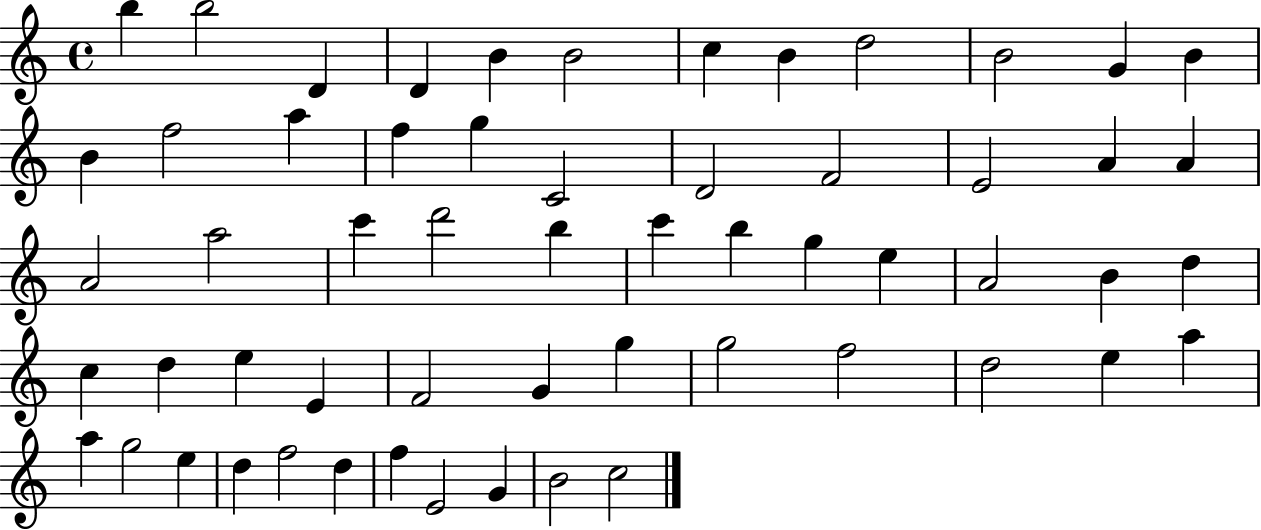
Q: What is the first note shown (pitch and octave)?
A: B5